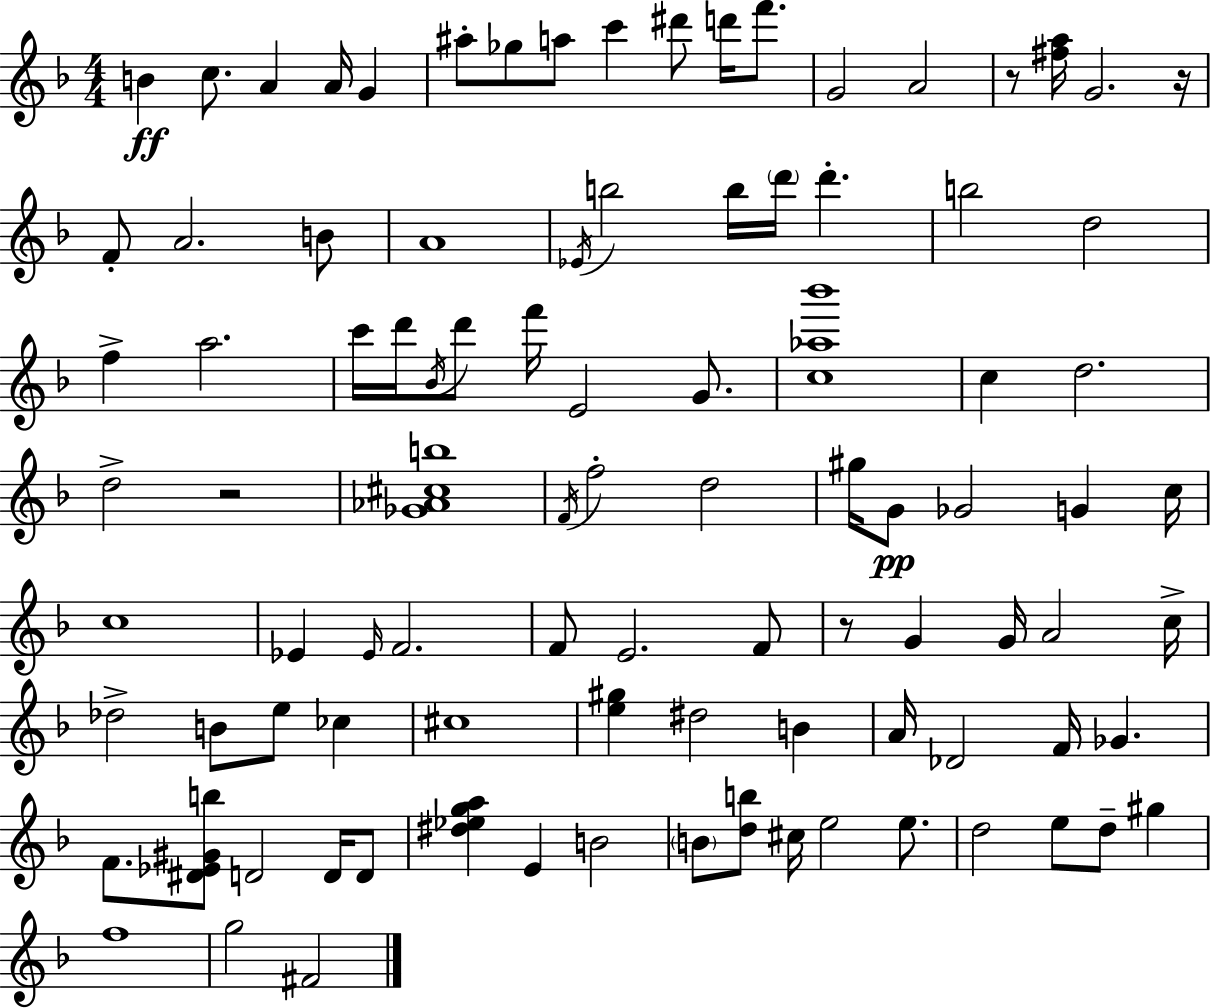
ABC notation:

X:1
T:
M:4/4
L:1/8
K:Dm
!ff!=B2 c3/2 A2 A/2 G2 | .^a _g =a c'2 ^d' =d'/2 f'3/2 | G4 A4 | z [^fa]/2 G6 z/2 |
.F A6 =B | A8 | {/_E/2} =b4 =b/2 d'/2 .d'3 | =b4 d4 |
!accent!f2 a6 | c'/2 d'/2 {/B/2} d' f'/2 E4 G3/2 | [c_ab']8 | c2 d6 |
!accent!d4 z4 | [_G_A^c=b]8 | {/F/2} .f4 d4 | ^g/2 !pp!=G _G4 =G2 c/2 |
c8 | _E2 {_E/2} F6 | F E6 F | z G2 G/2 A4 !accent!c/2 |
!accent!_d4 =B e _c2 | ^c8 | [e^g]2 ^d4 =B2 | A/2 _D4 F/2 _G3 |
F3/2 [^D_E^G=b] =D4 =D/2 =D | [^d_ega]2 =E2 =B4 | =B [d=b] ^c/2 e4 e3/2 | d4 e !tenuto!d ^g2 |
f8 | g4 ^F4 |]